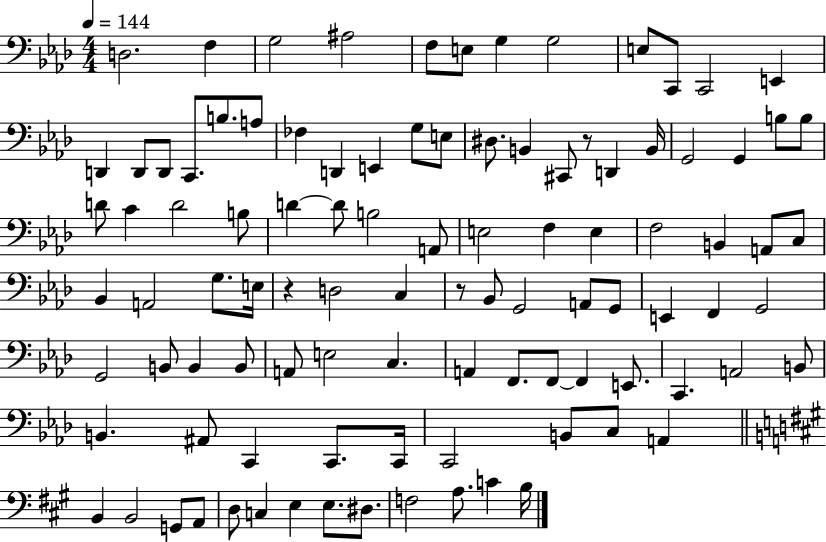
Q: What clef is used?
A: bass